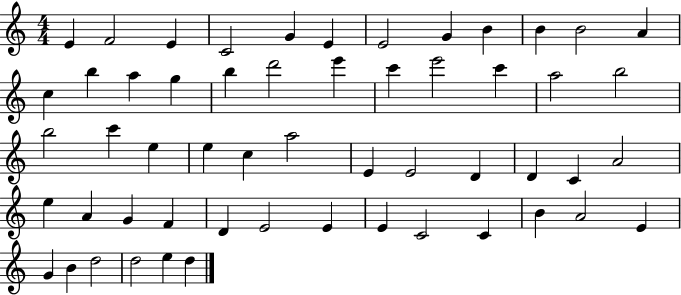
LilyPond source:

{
  \clef treble
  \numericTimeSignature
  \time 4/4
  \key c \major
  e'4 f'2 e'4 | c'2 g'4 e'4 | e'2 g'4 b'4 | b'4 b'2 a'4 | \break c''4 b''4 a''4 g''4 | b''4 d'''2 e'''4 | c'''4 e'''2 c'''4 | a''2 b''2 | \break b''2 c'''4 e''4 | e''4 c''4 a''2 | e'4 e'2 d'4 | d'4 c'4 a'2 | \break e''4 a'4 g'4 f'4 | d'4 e'2 e'4 | e'4 c'2 c'4 | b'4 a'2 e'4 | \break g'4 b'4 d''2 | d''2 e''4 d''4 | \bar "|."
}